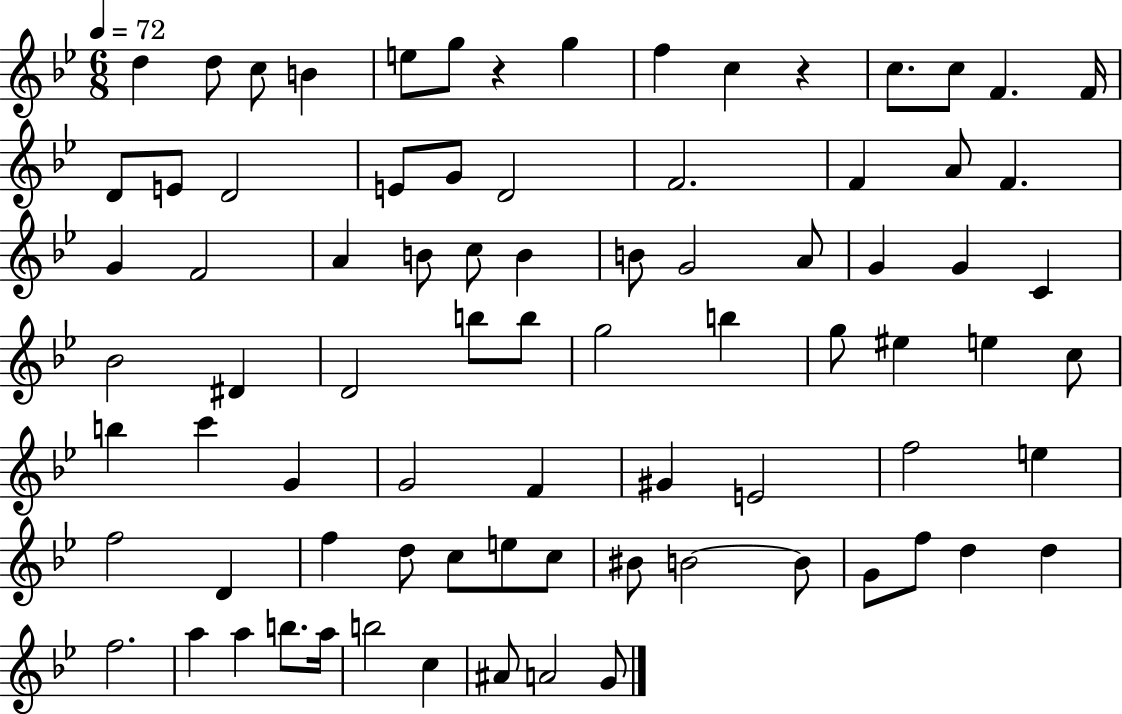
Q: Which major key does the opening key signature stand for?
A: Bb major